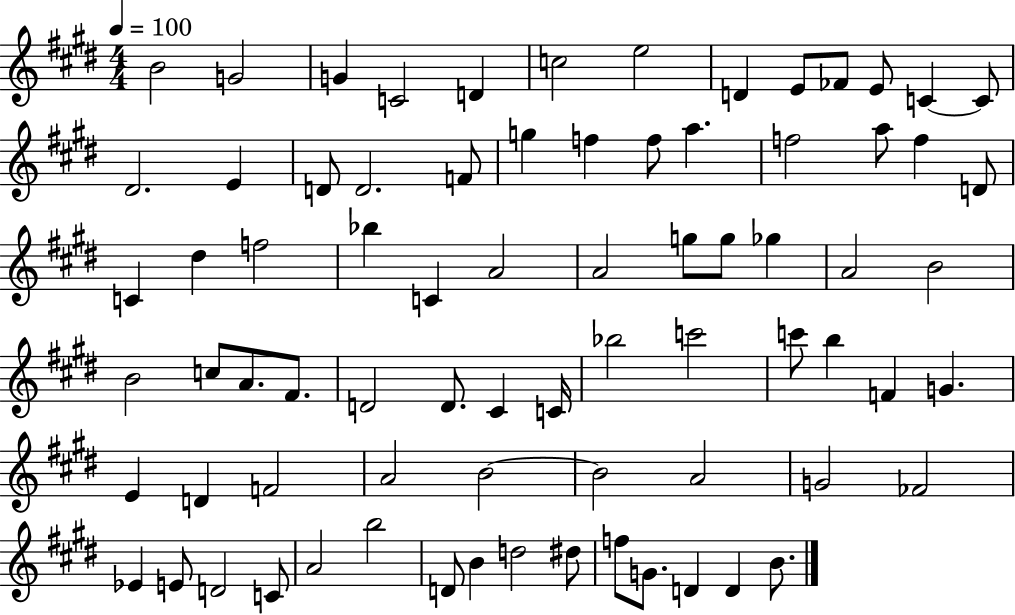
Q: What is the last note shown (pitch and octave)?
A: B4